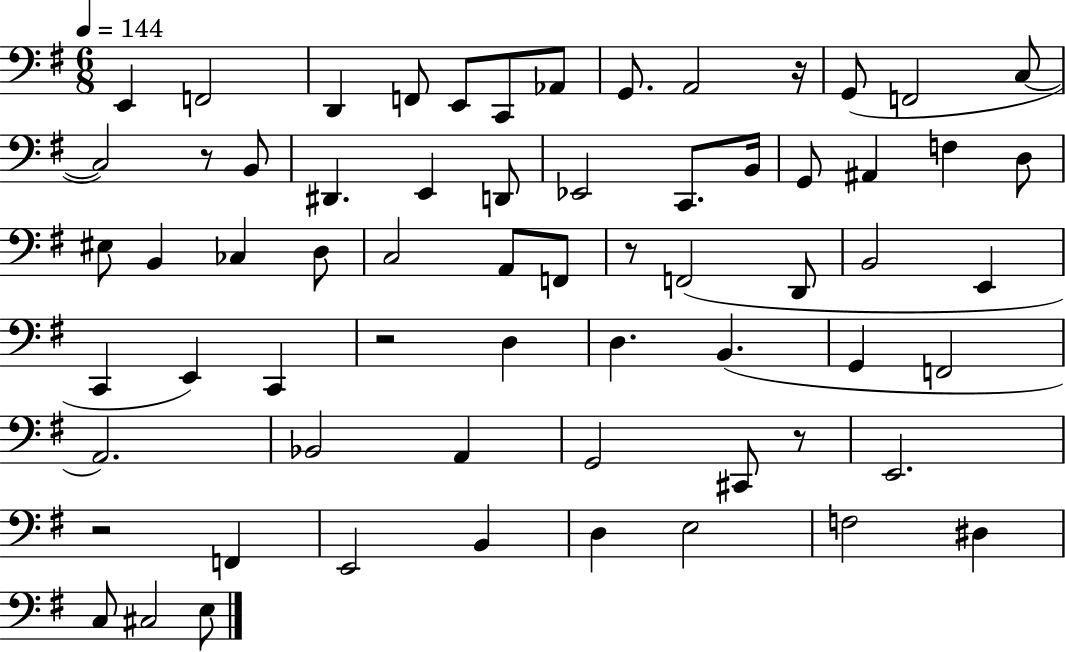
X:1
T:
M:6/8
L:1/8
Q:1/4=144
K:G clef=bass
E,,2 =F,,4 | D,,2 =F,, E,, C,, _A,, | G,,3/2 A,,4 z/2 | (G,, =F,,4 C,- |
C,4) z B,, | ^D,,3 E,,2 =D,, | _E,,4 C,,3/2 B,,/2 | G,, ^A,,2 =F,2 D, |
^E, B,,2 _C,2 D, | C,4 A,, =F,, | z (=F,,4 D,, | B,,4 E,,2 |
C,,2 E,,2) C,,2 | z4 D,2 | D,3 (B,,3 | G,,2 =F,,4 |
A,,6) | _B,,4 A,,2 | G,,4 ^C,, z | E,,6 |
z4 =F,,2 | E,,4 B,,2 | D,2 E,4 | =F,4 ^D,2 |
C, ^C,4 E, |]